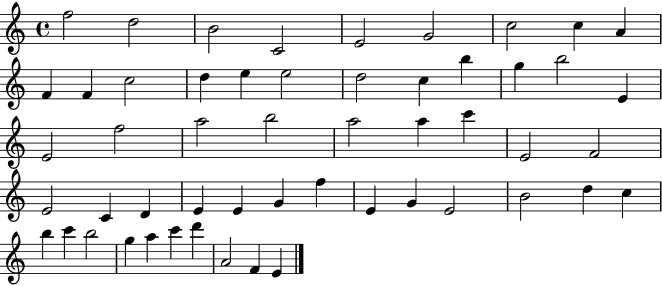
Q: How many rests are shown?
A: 0